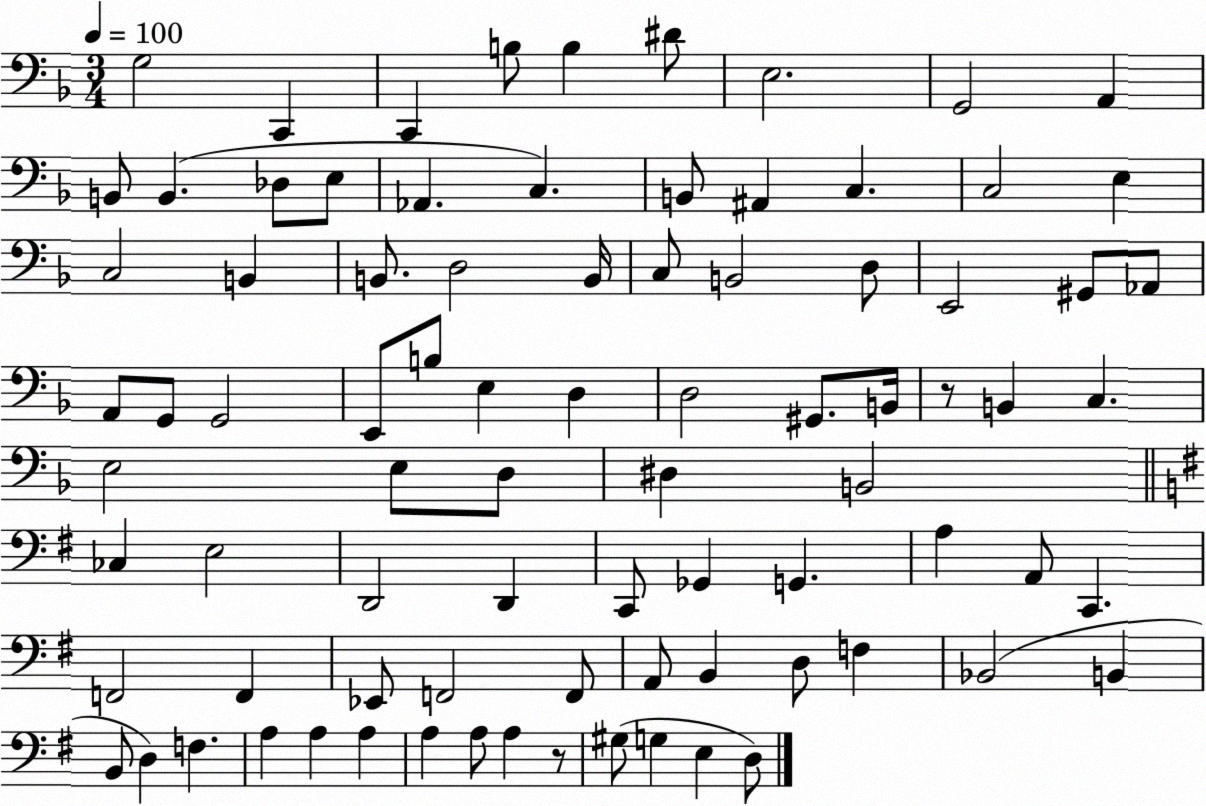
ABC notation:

X:1
T:
M:3/4
L:1/8
Q:1/4=100
K:F clef=bass
G,4 C,,2 | C,,2 =B, =B,2 ^D | E,6 | G,,4 A,,2 |
=B,, (=B,,3 _D, E, | _A,,3 C,3) | =B,, ^A,,2 C,3 | C,4 E,2 |
C,4 =B,,2 | =B,,3/2 D,4 =B,,/2 | C, =B,,4 D, | E,,4 ^G,, _A,, |
A,, G,, G,,4 | E,, =B, E,2 D,2 | D,4 ^G,,3/2 =B,,/2 | z =B,,2 C,3 |
E,4 E, D, | ^D,2 =B,,4 ||
K:G clef=bass
_C,2 E,4 | D,,4 D,,2 | C,, _G,,2 =G,,3 | A,2 A,, C,,3 |
=F,,4 =F,,2 | _E,, =F,,4 =F,, | A,, B,,2 D, =F,2 | (_B,,4 =B,,2 |
B,, D,2) =F,3 | A,2 A,2 A,2 | A,2 A, A,2 z | (^G, =G,2 E,2 D,) |]